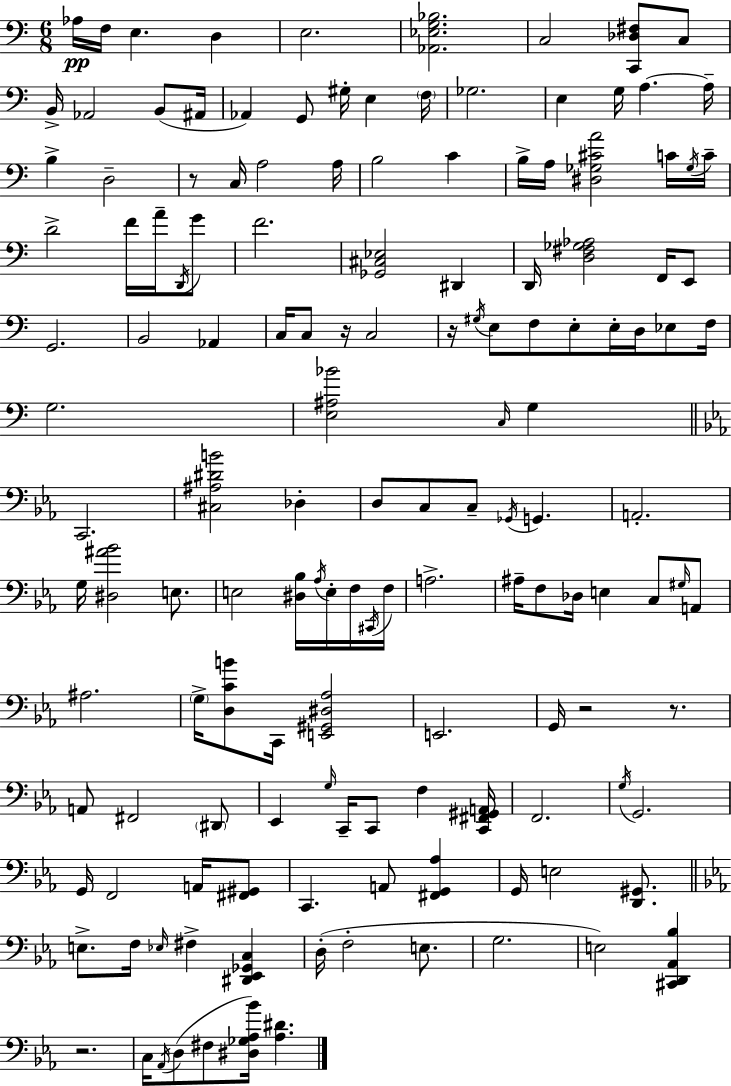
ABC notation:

X:1
T:
M:6/8
L:1/8
K:Am clef=bass
!pp!_A,/2 F,/2 E,3 D,2 | E,6 | [_A,,_E,G,_B,]6 | C,4 [C,,_D,^F,] C, |
!accent!B,,/2 _A,,4 (B,, ^A,,/2 | _A,,2) G,, .^G,/2 E,2 F,/2 | _G,6 | E,2 G,/2 A,3- !tenuto!A,/2 |
!accent!B,2 !tenuto!D,4 | z C,/2 A,4 A,/2 | B,4 C2 | !accent!B,/2 A,/2 [^D,_G,^CA]4 =C/2 {/_G,/2} !tenuto!=C/2 |
!accent!D4 F/2 !tenuto!A/2 {/D,,/2} G | F6 | [_G,,^C,_E,]4 ^D,,2 | D,,/2 [D,^F,_G,_A,]4 =F,,/2 E,, |
G,,6 | B,,4 _A,,2 | C,/2 C, z/2 C,4 | z/2 {/^G,/2} E, F, .E, .E,/2 D,/2 _E, F,/2 |
G,6 | [E,^A,_B]4 {C,/2} G,2 ||
K:Cm clef=bass
C,,6 | [^C,^A,^D=B]4 ._D,2 | D, C, !tenuto!C, {/_G,,/2} =G,,3 | .=A,,6 |
G,/2 [^D,^AB]4 =E,3/2 | =E,4 [^D,B,]/2 {/A,/2} .=E,/2 F,/2 {/^C,,/2} F,/2 | !accent!=A,6 | !tenuto!^A,/2 F, _D,/2 =E,2 C, {^G,/2} =A,, |
^A,6 | !accent!G,/2 [D,C=B] C,,/2 [=E,,^G,,^D,A,]4 | =E,,6 | G,,/2 z4 z3/2 |
=A,, ^F,,4 ^D,, | E,,2 {G,/2} !tenuto!C,,/2 C,, F,2 [C,,^F,,^G,,=A,,]/2 | F,,6 | {/G,/2} G,,6 |
G,,/2 F,,4 =A,,/2 [^F,,^G,,] | C,,3 =A,, [^F,,G,,_A,]2 | G,,/2 =E,4 [D,,^G,,]3/2 ||
K:Eb clef=bass
!accent!=E,3/2 F,/2 {_E,/2} !accent!^F,2 [^D,,_E,,_G,,C,]2 | (.D,/2 .F,4 =E,3/2 | G,6 | =E,4) [^C,,D,,A,,B,]2 |
z6 | C,/2 {/A,,/2} (D, ^F, [^D,_G,A,B]/2) [A,^D]3 |]